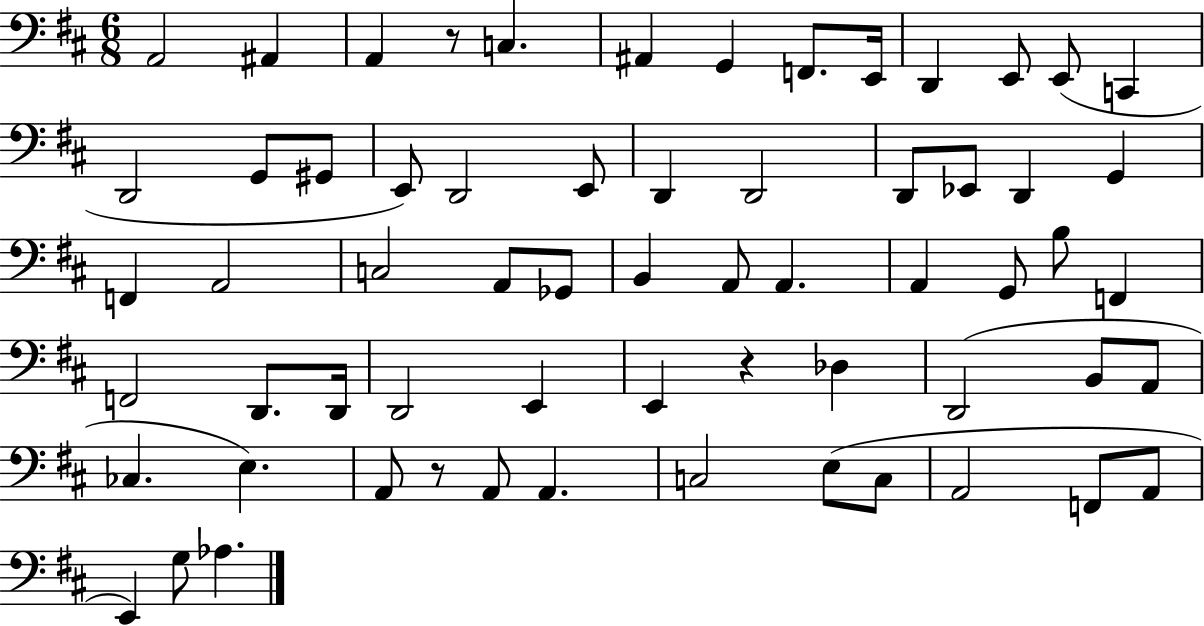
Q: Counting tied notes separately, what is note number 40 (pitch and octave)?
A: D2